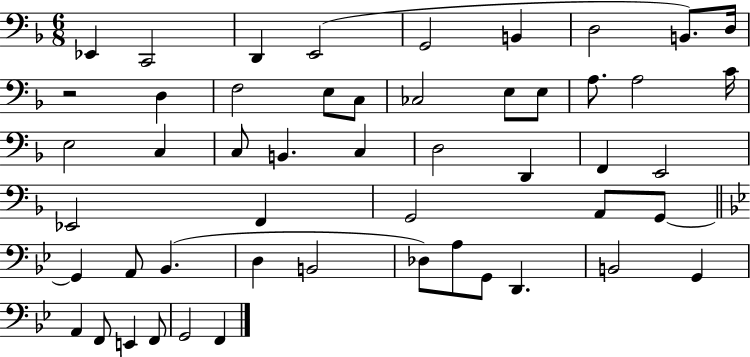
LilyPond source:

{
  \clef bass
  \numericTimeSignature
  \time 6/8
  \key f \major
  ees,4 c,2 | d,4 e,2( | g,2 b,4 | d2 b,8.) d16 | \break r2 d4 | f2 e8 c8 | ces2 e8 e8 | a8. a2 c'16 | \break e2 c4 | c8 b,4. c4 | d2 d,4 | f,4 e,2 | \break ees,2 f,4 | g,2 a,8 g,8~ | \bar "||" \break \key g \minor g,4 a,8 bes,4.( | d4 b,2 | des8) a8 g,8 d,4. | b,2 g,4 | \break a,4 f,8 e,4 f,8 | g,2 f,4 | \bar "|."
}